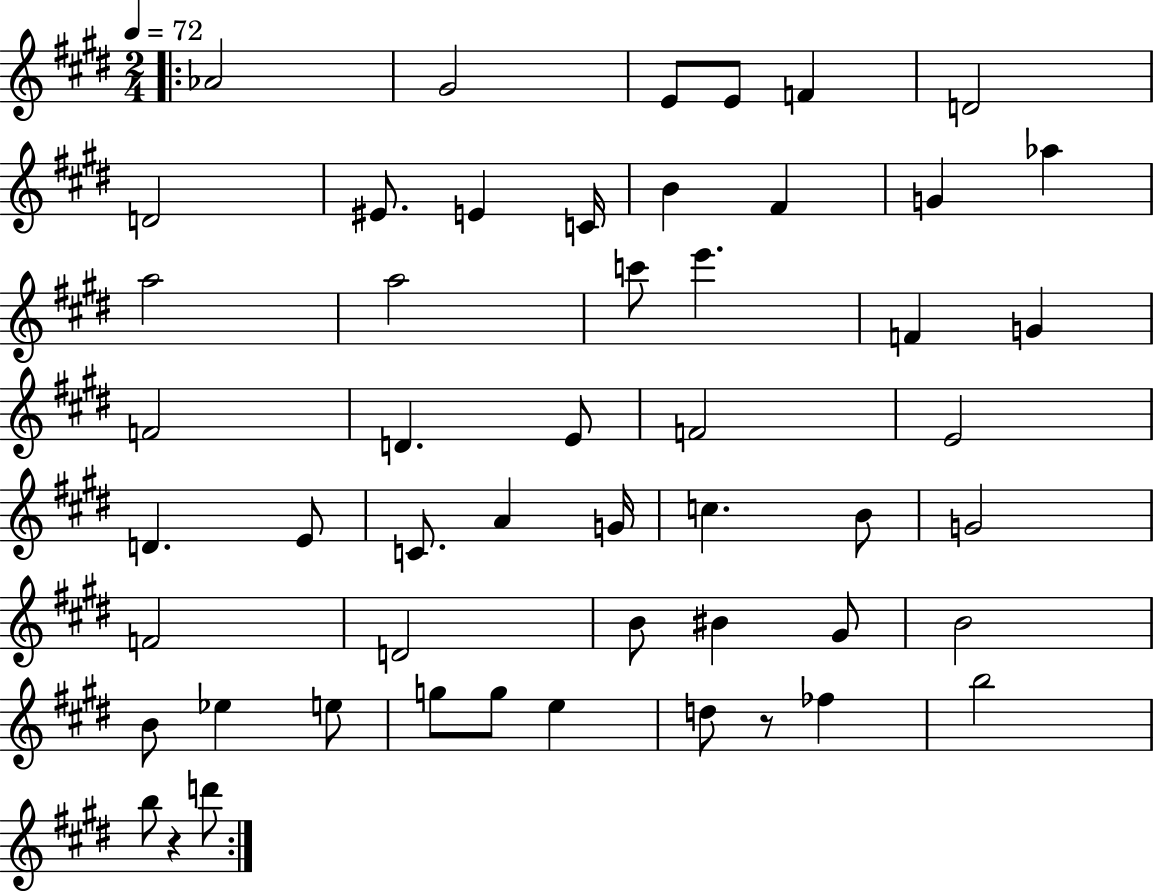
Ab4/h G#4/h E4/e E4/e F4/q D4/h D4/h E#4/e. E4/q C4/s B4/q F#4/q G4/q Ab5/q A5/h A5/h C6/e E6/q. F4/q G4/q F4/h D4/q. E4/e F4/h E4/h D4/q. E4/e C4/e. A4/q G4/s C5/q. B4/e G4/h F4/h D4/h B4/e B#4/q G#4/e B4/h B4/e Eb5/q E5/e G5/e G5/e E5/q D5/e R/e Fb5/q B5/h B5/e R/q D6/e